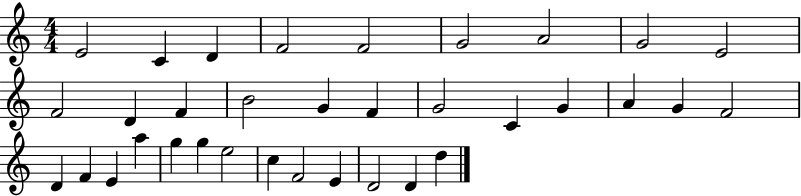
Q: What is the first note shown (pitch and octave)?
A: E4